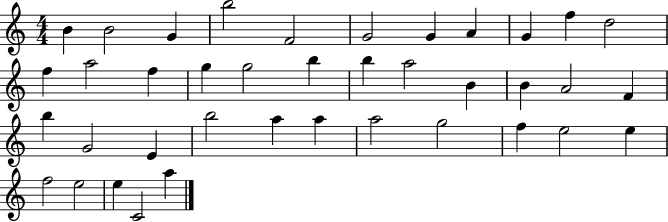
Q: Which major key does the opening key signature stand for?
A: C major